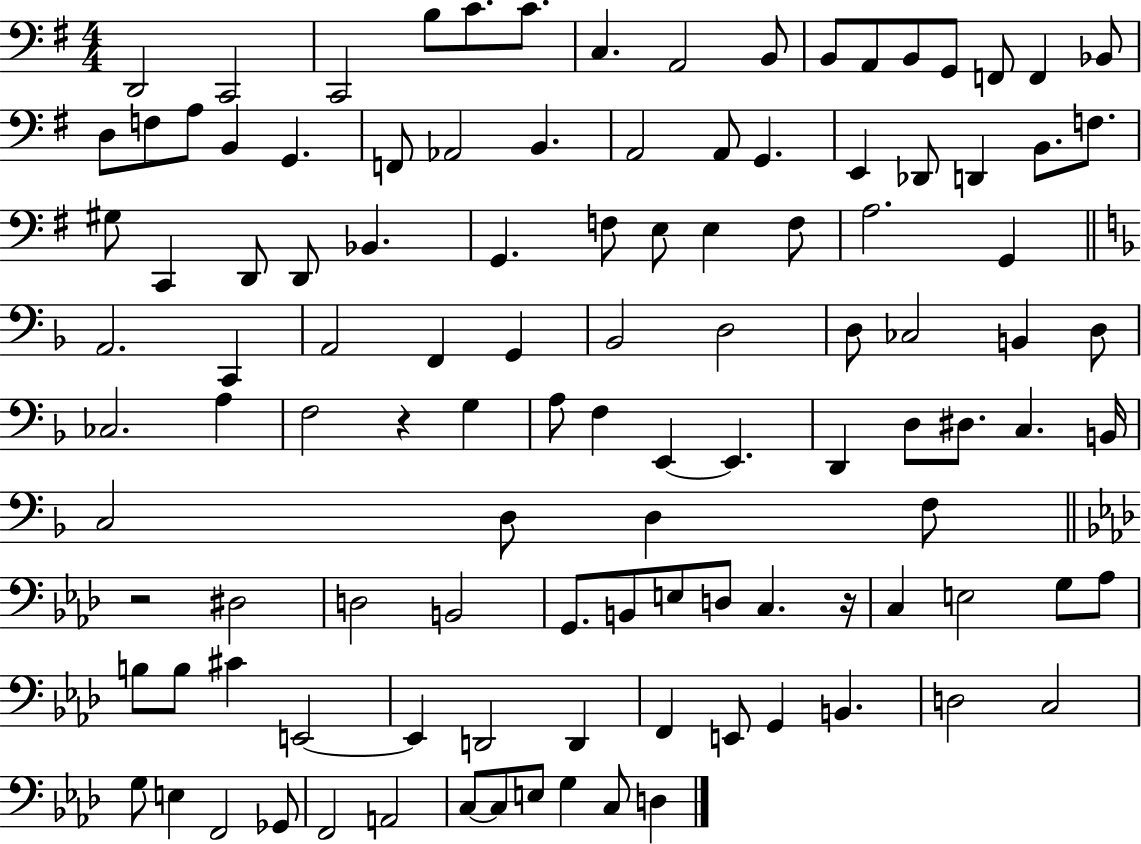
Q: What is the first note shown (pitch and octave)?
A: D2